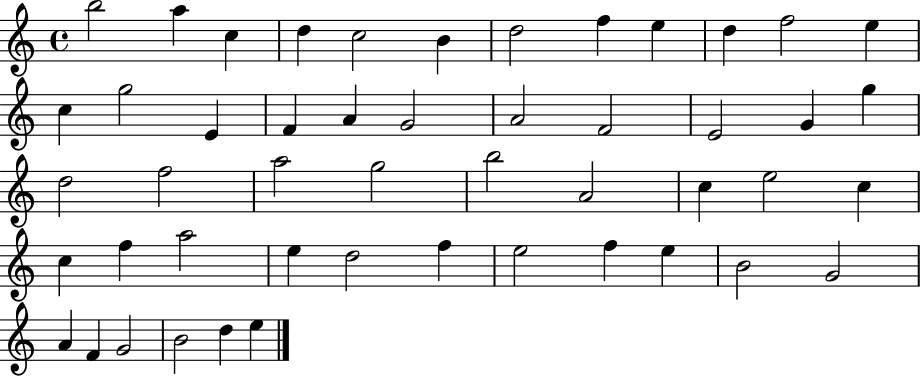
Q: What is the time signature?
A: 4/4